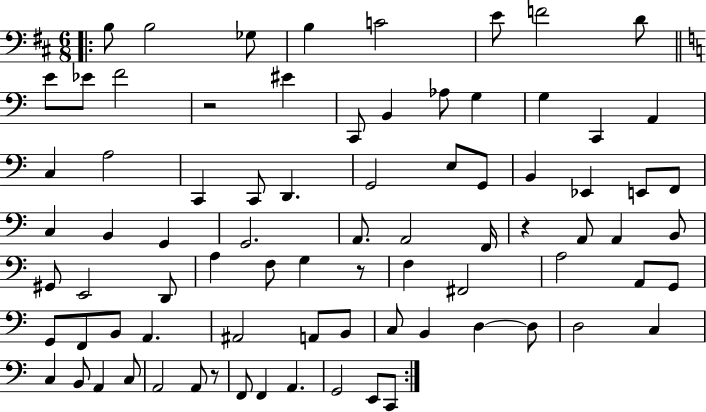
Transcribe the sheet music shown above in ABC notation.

X:1
T:
M:6/8
L:1/8
K:D clef=bass
|: B, B,4 _G, | B,2 =C4 | E =F4 D ||
K:C clef=bass
E _E F4 | z4 ^E2 | C,, B,,2 _A, G,2 | G,2 C,,2 A,,2 |
C,2 A,4 | C,,2 C,, D,,3 | G,,4 E, G,, | B,,2 _E,,2 =E,, F,, |
C,2 B,,2 G,,2 | G,,6 | A,,3/2 A,,4 F,,/2 | z2 A,, A,,2 B,, |
^G,, E,,4 D,, | A,2 F, G,2 z | F,2 ^F,,4 | A,4 A,, G,, |
G,, F,, B,, A,,3 | ^A,,4 =A,, B,, | C, B,,2 D,2- D, | D,4 C,2 |
C,2 B,, A,,2 C, | A,,4 A,, z | F,, F,,2 A,,3 | G,,4 E,, C,, :|